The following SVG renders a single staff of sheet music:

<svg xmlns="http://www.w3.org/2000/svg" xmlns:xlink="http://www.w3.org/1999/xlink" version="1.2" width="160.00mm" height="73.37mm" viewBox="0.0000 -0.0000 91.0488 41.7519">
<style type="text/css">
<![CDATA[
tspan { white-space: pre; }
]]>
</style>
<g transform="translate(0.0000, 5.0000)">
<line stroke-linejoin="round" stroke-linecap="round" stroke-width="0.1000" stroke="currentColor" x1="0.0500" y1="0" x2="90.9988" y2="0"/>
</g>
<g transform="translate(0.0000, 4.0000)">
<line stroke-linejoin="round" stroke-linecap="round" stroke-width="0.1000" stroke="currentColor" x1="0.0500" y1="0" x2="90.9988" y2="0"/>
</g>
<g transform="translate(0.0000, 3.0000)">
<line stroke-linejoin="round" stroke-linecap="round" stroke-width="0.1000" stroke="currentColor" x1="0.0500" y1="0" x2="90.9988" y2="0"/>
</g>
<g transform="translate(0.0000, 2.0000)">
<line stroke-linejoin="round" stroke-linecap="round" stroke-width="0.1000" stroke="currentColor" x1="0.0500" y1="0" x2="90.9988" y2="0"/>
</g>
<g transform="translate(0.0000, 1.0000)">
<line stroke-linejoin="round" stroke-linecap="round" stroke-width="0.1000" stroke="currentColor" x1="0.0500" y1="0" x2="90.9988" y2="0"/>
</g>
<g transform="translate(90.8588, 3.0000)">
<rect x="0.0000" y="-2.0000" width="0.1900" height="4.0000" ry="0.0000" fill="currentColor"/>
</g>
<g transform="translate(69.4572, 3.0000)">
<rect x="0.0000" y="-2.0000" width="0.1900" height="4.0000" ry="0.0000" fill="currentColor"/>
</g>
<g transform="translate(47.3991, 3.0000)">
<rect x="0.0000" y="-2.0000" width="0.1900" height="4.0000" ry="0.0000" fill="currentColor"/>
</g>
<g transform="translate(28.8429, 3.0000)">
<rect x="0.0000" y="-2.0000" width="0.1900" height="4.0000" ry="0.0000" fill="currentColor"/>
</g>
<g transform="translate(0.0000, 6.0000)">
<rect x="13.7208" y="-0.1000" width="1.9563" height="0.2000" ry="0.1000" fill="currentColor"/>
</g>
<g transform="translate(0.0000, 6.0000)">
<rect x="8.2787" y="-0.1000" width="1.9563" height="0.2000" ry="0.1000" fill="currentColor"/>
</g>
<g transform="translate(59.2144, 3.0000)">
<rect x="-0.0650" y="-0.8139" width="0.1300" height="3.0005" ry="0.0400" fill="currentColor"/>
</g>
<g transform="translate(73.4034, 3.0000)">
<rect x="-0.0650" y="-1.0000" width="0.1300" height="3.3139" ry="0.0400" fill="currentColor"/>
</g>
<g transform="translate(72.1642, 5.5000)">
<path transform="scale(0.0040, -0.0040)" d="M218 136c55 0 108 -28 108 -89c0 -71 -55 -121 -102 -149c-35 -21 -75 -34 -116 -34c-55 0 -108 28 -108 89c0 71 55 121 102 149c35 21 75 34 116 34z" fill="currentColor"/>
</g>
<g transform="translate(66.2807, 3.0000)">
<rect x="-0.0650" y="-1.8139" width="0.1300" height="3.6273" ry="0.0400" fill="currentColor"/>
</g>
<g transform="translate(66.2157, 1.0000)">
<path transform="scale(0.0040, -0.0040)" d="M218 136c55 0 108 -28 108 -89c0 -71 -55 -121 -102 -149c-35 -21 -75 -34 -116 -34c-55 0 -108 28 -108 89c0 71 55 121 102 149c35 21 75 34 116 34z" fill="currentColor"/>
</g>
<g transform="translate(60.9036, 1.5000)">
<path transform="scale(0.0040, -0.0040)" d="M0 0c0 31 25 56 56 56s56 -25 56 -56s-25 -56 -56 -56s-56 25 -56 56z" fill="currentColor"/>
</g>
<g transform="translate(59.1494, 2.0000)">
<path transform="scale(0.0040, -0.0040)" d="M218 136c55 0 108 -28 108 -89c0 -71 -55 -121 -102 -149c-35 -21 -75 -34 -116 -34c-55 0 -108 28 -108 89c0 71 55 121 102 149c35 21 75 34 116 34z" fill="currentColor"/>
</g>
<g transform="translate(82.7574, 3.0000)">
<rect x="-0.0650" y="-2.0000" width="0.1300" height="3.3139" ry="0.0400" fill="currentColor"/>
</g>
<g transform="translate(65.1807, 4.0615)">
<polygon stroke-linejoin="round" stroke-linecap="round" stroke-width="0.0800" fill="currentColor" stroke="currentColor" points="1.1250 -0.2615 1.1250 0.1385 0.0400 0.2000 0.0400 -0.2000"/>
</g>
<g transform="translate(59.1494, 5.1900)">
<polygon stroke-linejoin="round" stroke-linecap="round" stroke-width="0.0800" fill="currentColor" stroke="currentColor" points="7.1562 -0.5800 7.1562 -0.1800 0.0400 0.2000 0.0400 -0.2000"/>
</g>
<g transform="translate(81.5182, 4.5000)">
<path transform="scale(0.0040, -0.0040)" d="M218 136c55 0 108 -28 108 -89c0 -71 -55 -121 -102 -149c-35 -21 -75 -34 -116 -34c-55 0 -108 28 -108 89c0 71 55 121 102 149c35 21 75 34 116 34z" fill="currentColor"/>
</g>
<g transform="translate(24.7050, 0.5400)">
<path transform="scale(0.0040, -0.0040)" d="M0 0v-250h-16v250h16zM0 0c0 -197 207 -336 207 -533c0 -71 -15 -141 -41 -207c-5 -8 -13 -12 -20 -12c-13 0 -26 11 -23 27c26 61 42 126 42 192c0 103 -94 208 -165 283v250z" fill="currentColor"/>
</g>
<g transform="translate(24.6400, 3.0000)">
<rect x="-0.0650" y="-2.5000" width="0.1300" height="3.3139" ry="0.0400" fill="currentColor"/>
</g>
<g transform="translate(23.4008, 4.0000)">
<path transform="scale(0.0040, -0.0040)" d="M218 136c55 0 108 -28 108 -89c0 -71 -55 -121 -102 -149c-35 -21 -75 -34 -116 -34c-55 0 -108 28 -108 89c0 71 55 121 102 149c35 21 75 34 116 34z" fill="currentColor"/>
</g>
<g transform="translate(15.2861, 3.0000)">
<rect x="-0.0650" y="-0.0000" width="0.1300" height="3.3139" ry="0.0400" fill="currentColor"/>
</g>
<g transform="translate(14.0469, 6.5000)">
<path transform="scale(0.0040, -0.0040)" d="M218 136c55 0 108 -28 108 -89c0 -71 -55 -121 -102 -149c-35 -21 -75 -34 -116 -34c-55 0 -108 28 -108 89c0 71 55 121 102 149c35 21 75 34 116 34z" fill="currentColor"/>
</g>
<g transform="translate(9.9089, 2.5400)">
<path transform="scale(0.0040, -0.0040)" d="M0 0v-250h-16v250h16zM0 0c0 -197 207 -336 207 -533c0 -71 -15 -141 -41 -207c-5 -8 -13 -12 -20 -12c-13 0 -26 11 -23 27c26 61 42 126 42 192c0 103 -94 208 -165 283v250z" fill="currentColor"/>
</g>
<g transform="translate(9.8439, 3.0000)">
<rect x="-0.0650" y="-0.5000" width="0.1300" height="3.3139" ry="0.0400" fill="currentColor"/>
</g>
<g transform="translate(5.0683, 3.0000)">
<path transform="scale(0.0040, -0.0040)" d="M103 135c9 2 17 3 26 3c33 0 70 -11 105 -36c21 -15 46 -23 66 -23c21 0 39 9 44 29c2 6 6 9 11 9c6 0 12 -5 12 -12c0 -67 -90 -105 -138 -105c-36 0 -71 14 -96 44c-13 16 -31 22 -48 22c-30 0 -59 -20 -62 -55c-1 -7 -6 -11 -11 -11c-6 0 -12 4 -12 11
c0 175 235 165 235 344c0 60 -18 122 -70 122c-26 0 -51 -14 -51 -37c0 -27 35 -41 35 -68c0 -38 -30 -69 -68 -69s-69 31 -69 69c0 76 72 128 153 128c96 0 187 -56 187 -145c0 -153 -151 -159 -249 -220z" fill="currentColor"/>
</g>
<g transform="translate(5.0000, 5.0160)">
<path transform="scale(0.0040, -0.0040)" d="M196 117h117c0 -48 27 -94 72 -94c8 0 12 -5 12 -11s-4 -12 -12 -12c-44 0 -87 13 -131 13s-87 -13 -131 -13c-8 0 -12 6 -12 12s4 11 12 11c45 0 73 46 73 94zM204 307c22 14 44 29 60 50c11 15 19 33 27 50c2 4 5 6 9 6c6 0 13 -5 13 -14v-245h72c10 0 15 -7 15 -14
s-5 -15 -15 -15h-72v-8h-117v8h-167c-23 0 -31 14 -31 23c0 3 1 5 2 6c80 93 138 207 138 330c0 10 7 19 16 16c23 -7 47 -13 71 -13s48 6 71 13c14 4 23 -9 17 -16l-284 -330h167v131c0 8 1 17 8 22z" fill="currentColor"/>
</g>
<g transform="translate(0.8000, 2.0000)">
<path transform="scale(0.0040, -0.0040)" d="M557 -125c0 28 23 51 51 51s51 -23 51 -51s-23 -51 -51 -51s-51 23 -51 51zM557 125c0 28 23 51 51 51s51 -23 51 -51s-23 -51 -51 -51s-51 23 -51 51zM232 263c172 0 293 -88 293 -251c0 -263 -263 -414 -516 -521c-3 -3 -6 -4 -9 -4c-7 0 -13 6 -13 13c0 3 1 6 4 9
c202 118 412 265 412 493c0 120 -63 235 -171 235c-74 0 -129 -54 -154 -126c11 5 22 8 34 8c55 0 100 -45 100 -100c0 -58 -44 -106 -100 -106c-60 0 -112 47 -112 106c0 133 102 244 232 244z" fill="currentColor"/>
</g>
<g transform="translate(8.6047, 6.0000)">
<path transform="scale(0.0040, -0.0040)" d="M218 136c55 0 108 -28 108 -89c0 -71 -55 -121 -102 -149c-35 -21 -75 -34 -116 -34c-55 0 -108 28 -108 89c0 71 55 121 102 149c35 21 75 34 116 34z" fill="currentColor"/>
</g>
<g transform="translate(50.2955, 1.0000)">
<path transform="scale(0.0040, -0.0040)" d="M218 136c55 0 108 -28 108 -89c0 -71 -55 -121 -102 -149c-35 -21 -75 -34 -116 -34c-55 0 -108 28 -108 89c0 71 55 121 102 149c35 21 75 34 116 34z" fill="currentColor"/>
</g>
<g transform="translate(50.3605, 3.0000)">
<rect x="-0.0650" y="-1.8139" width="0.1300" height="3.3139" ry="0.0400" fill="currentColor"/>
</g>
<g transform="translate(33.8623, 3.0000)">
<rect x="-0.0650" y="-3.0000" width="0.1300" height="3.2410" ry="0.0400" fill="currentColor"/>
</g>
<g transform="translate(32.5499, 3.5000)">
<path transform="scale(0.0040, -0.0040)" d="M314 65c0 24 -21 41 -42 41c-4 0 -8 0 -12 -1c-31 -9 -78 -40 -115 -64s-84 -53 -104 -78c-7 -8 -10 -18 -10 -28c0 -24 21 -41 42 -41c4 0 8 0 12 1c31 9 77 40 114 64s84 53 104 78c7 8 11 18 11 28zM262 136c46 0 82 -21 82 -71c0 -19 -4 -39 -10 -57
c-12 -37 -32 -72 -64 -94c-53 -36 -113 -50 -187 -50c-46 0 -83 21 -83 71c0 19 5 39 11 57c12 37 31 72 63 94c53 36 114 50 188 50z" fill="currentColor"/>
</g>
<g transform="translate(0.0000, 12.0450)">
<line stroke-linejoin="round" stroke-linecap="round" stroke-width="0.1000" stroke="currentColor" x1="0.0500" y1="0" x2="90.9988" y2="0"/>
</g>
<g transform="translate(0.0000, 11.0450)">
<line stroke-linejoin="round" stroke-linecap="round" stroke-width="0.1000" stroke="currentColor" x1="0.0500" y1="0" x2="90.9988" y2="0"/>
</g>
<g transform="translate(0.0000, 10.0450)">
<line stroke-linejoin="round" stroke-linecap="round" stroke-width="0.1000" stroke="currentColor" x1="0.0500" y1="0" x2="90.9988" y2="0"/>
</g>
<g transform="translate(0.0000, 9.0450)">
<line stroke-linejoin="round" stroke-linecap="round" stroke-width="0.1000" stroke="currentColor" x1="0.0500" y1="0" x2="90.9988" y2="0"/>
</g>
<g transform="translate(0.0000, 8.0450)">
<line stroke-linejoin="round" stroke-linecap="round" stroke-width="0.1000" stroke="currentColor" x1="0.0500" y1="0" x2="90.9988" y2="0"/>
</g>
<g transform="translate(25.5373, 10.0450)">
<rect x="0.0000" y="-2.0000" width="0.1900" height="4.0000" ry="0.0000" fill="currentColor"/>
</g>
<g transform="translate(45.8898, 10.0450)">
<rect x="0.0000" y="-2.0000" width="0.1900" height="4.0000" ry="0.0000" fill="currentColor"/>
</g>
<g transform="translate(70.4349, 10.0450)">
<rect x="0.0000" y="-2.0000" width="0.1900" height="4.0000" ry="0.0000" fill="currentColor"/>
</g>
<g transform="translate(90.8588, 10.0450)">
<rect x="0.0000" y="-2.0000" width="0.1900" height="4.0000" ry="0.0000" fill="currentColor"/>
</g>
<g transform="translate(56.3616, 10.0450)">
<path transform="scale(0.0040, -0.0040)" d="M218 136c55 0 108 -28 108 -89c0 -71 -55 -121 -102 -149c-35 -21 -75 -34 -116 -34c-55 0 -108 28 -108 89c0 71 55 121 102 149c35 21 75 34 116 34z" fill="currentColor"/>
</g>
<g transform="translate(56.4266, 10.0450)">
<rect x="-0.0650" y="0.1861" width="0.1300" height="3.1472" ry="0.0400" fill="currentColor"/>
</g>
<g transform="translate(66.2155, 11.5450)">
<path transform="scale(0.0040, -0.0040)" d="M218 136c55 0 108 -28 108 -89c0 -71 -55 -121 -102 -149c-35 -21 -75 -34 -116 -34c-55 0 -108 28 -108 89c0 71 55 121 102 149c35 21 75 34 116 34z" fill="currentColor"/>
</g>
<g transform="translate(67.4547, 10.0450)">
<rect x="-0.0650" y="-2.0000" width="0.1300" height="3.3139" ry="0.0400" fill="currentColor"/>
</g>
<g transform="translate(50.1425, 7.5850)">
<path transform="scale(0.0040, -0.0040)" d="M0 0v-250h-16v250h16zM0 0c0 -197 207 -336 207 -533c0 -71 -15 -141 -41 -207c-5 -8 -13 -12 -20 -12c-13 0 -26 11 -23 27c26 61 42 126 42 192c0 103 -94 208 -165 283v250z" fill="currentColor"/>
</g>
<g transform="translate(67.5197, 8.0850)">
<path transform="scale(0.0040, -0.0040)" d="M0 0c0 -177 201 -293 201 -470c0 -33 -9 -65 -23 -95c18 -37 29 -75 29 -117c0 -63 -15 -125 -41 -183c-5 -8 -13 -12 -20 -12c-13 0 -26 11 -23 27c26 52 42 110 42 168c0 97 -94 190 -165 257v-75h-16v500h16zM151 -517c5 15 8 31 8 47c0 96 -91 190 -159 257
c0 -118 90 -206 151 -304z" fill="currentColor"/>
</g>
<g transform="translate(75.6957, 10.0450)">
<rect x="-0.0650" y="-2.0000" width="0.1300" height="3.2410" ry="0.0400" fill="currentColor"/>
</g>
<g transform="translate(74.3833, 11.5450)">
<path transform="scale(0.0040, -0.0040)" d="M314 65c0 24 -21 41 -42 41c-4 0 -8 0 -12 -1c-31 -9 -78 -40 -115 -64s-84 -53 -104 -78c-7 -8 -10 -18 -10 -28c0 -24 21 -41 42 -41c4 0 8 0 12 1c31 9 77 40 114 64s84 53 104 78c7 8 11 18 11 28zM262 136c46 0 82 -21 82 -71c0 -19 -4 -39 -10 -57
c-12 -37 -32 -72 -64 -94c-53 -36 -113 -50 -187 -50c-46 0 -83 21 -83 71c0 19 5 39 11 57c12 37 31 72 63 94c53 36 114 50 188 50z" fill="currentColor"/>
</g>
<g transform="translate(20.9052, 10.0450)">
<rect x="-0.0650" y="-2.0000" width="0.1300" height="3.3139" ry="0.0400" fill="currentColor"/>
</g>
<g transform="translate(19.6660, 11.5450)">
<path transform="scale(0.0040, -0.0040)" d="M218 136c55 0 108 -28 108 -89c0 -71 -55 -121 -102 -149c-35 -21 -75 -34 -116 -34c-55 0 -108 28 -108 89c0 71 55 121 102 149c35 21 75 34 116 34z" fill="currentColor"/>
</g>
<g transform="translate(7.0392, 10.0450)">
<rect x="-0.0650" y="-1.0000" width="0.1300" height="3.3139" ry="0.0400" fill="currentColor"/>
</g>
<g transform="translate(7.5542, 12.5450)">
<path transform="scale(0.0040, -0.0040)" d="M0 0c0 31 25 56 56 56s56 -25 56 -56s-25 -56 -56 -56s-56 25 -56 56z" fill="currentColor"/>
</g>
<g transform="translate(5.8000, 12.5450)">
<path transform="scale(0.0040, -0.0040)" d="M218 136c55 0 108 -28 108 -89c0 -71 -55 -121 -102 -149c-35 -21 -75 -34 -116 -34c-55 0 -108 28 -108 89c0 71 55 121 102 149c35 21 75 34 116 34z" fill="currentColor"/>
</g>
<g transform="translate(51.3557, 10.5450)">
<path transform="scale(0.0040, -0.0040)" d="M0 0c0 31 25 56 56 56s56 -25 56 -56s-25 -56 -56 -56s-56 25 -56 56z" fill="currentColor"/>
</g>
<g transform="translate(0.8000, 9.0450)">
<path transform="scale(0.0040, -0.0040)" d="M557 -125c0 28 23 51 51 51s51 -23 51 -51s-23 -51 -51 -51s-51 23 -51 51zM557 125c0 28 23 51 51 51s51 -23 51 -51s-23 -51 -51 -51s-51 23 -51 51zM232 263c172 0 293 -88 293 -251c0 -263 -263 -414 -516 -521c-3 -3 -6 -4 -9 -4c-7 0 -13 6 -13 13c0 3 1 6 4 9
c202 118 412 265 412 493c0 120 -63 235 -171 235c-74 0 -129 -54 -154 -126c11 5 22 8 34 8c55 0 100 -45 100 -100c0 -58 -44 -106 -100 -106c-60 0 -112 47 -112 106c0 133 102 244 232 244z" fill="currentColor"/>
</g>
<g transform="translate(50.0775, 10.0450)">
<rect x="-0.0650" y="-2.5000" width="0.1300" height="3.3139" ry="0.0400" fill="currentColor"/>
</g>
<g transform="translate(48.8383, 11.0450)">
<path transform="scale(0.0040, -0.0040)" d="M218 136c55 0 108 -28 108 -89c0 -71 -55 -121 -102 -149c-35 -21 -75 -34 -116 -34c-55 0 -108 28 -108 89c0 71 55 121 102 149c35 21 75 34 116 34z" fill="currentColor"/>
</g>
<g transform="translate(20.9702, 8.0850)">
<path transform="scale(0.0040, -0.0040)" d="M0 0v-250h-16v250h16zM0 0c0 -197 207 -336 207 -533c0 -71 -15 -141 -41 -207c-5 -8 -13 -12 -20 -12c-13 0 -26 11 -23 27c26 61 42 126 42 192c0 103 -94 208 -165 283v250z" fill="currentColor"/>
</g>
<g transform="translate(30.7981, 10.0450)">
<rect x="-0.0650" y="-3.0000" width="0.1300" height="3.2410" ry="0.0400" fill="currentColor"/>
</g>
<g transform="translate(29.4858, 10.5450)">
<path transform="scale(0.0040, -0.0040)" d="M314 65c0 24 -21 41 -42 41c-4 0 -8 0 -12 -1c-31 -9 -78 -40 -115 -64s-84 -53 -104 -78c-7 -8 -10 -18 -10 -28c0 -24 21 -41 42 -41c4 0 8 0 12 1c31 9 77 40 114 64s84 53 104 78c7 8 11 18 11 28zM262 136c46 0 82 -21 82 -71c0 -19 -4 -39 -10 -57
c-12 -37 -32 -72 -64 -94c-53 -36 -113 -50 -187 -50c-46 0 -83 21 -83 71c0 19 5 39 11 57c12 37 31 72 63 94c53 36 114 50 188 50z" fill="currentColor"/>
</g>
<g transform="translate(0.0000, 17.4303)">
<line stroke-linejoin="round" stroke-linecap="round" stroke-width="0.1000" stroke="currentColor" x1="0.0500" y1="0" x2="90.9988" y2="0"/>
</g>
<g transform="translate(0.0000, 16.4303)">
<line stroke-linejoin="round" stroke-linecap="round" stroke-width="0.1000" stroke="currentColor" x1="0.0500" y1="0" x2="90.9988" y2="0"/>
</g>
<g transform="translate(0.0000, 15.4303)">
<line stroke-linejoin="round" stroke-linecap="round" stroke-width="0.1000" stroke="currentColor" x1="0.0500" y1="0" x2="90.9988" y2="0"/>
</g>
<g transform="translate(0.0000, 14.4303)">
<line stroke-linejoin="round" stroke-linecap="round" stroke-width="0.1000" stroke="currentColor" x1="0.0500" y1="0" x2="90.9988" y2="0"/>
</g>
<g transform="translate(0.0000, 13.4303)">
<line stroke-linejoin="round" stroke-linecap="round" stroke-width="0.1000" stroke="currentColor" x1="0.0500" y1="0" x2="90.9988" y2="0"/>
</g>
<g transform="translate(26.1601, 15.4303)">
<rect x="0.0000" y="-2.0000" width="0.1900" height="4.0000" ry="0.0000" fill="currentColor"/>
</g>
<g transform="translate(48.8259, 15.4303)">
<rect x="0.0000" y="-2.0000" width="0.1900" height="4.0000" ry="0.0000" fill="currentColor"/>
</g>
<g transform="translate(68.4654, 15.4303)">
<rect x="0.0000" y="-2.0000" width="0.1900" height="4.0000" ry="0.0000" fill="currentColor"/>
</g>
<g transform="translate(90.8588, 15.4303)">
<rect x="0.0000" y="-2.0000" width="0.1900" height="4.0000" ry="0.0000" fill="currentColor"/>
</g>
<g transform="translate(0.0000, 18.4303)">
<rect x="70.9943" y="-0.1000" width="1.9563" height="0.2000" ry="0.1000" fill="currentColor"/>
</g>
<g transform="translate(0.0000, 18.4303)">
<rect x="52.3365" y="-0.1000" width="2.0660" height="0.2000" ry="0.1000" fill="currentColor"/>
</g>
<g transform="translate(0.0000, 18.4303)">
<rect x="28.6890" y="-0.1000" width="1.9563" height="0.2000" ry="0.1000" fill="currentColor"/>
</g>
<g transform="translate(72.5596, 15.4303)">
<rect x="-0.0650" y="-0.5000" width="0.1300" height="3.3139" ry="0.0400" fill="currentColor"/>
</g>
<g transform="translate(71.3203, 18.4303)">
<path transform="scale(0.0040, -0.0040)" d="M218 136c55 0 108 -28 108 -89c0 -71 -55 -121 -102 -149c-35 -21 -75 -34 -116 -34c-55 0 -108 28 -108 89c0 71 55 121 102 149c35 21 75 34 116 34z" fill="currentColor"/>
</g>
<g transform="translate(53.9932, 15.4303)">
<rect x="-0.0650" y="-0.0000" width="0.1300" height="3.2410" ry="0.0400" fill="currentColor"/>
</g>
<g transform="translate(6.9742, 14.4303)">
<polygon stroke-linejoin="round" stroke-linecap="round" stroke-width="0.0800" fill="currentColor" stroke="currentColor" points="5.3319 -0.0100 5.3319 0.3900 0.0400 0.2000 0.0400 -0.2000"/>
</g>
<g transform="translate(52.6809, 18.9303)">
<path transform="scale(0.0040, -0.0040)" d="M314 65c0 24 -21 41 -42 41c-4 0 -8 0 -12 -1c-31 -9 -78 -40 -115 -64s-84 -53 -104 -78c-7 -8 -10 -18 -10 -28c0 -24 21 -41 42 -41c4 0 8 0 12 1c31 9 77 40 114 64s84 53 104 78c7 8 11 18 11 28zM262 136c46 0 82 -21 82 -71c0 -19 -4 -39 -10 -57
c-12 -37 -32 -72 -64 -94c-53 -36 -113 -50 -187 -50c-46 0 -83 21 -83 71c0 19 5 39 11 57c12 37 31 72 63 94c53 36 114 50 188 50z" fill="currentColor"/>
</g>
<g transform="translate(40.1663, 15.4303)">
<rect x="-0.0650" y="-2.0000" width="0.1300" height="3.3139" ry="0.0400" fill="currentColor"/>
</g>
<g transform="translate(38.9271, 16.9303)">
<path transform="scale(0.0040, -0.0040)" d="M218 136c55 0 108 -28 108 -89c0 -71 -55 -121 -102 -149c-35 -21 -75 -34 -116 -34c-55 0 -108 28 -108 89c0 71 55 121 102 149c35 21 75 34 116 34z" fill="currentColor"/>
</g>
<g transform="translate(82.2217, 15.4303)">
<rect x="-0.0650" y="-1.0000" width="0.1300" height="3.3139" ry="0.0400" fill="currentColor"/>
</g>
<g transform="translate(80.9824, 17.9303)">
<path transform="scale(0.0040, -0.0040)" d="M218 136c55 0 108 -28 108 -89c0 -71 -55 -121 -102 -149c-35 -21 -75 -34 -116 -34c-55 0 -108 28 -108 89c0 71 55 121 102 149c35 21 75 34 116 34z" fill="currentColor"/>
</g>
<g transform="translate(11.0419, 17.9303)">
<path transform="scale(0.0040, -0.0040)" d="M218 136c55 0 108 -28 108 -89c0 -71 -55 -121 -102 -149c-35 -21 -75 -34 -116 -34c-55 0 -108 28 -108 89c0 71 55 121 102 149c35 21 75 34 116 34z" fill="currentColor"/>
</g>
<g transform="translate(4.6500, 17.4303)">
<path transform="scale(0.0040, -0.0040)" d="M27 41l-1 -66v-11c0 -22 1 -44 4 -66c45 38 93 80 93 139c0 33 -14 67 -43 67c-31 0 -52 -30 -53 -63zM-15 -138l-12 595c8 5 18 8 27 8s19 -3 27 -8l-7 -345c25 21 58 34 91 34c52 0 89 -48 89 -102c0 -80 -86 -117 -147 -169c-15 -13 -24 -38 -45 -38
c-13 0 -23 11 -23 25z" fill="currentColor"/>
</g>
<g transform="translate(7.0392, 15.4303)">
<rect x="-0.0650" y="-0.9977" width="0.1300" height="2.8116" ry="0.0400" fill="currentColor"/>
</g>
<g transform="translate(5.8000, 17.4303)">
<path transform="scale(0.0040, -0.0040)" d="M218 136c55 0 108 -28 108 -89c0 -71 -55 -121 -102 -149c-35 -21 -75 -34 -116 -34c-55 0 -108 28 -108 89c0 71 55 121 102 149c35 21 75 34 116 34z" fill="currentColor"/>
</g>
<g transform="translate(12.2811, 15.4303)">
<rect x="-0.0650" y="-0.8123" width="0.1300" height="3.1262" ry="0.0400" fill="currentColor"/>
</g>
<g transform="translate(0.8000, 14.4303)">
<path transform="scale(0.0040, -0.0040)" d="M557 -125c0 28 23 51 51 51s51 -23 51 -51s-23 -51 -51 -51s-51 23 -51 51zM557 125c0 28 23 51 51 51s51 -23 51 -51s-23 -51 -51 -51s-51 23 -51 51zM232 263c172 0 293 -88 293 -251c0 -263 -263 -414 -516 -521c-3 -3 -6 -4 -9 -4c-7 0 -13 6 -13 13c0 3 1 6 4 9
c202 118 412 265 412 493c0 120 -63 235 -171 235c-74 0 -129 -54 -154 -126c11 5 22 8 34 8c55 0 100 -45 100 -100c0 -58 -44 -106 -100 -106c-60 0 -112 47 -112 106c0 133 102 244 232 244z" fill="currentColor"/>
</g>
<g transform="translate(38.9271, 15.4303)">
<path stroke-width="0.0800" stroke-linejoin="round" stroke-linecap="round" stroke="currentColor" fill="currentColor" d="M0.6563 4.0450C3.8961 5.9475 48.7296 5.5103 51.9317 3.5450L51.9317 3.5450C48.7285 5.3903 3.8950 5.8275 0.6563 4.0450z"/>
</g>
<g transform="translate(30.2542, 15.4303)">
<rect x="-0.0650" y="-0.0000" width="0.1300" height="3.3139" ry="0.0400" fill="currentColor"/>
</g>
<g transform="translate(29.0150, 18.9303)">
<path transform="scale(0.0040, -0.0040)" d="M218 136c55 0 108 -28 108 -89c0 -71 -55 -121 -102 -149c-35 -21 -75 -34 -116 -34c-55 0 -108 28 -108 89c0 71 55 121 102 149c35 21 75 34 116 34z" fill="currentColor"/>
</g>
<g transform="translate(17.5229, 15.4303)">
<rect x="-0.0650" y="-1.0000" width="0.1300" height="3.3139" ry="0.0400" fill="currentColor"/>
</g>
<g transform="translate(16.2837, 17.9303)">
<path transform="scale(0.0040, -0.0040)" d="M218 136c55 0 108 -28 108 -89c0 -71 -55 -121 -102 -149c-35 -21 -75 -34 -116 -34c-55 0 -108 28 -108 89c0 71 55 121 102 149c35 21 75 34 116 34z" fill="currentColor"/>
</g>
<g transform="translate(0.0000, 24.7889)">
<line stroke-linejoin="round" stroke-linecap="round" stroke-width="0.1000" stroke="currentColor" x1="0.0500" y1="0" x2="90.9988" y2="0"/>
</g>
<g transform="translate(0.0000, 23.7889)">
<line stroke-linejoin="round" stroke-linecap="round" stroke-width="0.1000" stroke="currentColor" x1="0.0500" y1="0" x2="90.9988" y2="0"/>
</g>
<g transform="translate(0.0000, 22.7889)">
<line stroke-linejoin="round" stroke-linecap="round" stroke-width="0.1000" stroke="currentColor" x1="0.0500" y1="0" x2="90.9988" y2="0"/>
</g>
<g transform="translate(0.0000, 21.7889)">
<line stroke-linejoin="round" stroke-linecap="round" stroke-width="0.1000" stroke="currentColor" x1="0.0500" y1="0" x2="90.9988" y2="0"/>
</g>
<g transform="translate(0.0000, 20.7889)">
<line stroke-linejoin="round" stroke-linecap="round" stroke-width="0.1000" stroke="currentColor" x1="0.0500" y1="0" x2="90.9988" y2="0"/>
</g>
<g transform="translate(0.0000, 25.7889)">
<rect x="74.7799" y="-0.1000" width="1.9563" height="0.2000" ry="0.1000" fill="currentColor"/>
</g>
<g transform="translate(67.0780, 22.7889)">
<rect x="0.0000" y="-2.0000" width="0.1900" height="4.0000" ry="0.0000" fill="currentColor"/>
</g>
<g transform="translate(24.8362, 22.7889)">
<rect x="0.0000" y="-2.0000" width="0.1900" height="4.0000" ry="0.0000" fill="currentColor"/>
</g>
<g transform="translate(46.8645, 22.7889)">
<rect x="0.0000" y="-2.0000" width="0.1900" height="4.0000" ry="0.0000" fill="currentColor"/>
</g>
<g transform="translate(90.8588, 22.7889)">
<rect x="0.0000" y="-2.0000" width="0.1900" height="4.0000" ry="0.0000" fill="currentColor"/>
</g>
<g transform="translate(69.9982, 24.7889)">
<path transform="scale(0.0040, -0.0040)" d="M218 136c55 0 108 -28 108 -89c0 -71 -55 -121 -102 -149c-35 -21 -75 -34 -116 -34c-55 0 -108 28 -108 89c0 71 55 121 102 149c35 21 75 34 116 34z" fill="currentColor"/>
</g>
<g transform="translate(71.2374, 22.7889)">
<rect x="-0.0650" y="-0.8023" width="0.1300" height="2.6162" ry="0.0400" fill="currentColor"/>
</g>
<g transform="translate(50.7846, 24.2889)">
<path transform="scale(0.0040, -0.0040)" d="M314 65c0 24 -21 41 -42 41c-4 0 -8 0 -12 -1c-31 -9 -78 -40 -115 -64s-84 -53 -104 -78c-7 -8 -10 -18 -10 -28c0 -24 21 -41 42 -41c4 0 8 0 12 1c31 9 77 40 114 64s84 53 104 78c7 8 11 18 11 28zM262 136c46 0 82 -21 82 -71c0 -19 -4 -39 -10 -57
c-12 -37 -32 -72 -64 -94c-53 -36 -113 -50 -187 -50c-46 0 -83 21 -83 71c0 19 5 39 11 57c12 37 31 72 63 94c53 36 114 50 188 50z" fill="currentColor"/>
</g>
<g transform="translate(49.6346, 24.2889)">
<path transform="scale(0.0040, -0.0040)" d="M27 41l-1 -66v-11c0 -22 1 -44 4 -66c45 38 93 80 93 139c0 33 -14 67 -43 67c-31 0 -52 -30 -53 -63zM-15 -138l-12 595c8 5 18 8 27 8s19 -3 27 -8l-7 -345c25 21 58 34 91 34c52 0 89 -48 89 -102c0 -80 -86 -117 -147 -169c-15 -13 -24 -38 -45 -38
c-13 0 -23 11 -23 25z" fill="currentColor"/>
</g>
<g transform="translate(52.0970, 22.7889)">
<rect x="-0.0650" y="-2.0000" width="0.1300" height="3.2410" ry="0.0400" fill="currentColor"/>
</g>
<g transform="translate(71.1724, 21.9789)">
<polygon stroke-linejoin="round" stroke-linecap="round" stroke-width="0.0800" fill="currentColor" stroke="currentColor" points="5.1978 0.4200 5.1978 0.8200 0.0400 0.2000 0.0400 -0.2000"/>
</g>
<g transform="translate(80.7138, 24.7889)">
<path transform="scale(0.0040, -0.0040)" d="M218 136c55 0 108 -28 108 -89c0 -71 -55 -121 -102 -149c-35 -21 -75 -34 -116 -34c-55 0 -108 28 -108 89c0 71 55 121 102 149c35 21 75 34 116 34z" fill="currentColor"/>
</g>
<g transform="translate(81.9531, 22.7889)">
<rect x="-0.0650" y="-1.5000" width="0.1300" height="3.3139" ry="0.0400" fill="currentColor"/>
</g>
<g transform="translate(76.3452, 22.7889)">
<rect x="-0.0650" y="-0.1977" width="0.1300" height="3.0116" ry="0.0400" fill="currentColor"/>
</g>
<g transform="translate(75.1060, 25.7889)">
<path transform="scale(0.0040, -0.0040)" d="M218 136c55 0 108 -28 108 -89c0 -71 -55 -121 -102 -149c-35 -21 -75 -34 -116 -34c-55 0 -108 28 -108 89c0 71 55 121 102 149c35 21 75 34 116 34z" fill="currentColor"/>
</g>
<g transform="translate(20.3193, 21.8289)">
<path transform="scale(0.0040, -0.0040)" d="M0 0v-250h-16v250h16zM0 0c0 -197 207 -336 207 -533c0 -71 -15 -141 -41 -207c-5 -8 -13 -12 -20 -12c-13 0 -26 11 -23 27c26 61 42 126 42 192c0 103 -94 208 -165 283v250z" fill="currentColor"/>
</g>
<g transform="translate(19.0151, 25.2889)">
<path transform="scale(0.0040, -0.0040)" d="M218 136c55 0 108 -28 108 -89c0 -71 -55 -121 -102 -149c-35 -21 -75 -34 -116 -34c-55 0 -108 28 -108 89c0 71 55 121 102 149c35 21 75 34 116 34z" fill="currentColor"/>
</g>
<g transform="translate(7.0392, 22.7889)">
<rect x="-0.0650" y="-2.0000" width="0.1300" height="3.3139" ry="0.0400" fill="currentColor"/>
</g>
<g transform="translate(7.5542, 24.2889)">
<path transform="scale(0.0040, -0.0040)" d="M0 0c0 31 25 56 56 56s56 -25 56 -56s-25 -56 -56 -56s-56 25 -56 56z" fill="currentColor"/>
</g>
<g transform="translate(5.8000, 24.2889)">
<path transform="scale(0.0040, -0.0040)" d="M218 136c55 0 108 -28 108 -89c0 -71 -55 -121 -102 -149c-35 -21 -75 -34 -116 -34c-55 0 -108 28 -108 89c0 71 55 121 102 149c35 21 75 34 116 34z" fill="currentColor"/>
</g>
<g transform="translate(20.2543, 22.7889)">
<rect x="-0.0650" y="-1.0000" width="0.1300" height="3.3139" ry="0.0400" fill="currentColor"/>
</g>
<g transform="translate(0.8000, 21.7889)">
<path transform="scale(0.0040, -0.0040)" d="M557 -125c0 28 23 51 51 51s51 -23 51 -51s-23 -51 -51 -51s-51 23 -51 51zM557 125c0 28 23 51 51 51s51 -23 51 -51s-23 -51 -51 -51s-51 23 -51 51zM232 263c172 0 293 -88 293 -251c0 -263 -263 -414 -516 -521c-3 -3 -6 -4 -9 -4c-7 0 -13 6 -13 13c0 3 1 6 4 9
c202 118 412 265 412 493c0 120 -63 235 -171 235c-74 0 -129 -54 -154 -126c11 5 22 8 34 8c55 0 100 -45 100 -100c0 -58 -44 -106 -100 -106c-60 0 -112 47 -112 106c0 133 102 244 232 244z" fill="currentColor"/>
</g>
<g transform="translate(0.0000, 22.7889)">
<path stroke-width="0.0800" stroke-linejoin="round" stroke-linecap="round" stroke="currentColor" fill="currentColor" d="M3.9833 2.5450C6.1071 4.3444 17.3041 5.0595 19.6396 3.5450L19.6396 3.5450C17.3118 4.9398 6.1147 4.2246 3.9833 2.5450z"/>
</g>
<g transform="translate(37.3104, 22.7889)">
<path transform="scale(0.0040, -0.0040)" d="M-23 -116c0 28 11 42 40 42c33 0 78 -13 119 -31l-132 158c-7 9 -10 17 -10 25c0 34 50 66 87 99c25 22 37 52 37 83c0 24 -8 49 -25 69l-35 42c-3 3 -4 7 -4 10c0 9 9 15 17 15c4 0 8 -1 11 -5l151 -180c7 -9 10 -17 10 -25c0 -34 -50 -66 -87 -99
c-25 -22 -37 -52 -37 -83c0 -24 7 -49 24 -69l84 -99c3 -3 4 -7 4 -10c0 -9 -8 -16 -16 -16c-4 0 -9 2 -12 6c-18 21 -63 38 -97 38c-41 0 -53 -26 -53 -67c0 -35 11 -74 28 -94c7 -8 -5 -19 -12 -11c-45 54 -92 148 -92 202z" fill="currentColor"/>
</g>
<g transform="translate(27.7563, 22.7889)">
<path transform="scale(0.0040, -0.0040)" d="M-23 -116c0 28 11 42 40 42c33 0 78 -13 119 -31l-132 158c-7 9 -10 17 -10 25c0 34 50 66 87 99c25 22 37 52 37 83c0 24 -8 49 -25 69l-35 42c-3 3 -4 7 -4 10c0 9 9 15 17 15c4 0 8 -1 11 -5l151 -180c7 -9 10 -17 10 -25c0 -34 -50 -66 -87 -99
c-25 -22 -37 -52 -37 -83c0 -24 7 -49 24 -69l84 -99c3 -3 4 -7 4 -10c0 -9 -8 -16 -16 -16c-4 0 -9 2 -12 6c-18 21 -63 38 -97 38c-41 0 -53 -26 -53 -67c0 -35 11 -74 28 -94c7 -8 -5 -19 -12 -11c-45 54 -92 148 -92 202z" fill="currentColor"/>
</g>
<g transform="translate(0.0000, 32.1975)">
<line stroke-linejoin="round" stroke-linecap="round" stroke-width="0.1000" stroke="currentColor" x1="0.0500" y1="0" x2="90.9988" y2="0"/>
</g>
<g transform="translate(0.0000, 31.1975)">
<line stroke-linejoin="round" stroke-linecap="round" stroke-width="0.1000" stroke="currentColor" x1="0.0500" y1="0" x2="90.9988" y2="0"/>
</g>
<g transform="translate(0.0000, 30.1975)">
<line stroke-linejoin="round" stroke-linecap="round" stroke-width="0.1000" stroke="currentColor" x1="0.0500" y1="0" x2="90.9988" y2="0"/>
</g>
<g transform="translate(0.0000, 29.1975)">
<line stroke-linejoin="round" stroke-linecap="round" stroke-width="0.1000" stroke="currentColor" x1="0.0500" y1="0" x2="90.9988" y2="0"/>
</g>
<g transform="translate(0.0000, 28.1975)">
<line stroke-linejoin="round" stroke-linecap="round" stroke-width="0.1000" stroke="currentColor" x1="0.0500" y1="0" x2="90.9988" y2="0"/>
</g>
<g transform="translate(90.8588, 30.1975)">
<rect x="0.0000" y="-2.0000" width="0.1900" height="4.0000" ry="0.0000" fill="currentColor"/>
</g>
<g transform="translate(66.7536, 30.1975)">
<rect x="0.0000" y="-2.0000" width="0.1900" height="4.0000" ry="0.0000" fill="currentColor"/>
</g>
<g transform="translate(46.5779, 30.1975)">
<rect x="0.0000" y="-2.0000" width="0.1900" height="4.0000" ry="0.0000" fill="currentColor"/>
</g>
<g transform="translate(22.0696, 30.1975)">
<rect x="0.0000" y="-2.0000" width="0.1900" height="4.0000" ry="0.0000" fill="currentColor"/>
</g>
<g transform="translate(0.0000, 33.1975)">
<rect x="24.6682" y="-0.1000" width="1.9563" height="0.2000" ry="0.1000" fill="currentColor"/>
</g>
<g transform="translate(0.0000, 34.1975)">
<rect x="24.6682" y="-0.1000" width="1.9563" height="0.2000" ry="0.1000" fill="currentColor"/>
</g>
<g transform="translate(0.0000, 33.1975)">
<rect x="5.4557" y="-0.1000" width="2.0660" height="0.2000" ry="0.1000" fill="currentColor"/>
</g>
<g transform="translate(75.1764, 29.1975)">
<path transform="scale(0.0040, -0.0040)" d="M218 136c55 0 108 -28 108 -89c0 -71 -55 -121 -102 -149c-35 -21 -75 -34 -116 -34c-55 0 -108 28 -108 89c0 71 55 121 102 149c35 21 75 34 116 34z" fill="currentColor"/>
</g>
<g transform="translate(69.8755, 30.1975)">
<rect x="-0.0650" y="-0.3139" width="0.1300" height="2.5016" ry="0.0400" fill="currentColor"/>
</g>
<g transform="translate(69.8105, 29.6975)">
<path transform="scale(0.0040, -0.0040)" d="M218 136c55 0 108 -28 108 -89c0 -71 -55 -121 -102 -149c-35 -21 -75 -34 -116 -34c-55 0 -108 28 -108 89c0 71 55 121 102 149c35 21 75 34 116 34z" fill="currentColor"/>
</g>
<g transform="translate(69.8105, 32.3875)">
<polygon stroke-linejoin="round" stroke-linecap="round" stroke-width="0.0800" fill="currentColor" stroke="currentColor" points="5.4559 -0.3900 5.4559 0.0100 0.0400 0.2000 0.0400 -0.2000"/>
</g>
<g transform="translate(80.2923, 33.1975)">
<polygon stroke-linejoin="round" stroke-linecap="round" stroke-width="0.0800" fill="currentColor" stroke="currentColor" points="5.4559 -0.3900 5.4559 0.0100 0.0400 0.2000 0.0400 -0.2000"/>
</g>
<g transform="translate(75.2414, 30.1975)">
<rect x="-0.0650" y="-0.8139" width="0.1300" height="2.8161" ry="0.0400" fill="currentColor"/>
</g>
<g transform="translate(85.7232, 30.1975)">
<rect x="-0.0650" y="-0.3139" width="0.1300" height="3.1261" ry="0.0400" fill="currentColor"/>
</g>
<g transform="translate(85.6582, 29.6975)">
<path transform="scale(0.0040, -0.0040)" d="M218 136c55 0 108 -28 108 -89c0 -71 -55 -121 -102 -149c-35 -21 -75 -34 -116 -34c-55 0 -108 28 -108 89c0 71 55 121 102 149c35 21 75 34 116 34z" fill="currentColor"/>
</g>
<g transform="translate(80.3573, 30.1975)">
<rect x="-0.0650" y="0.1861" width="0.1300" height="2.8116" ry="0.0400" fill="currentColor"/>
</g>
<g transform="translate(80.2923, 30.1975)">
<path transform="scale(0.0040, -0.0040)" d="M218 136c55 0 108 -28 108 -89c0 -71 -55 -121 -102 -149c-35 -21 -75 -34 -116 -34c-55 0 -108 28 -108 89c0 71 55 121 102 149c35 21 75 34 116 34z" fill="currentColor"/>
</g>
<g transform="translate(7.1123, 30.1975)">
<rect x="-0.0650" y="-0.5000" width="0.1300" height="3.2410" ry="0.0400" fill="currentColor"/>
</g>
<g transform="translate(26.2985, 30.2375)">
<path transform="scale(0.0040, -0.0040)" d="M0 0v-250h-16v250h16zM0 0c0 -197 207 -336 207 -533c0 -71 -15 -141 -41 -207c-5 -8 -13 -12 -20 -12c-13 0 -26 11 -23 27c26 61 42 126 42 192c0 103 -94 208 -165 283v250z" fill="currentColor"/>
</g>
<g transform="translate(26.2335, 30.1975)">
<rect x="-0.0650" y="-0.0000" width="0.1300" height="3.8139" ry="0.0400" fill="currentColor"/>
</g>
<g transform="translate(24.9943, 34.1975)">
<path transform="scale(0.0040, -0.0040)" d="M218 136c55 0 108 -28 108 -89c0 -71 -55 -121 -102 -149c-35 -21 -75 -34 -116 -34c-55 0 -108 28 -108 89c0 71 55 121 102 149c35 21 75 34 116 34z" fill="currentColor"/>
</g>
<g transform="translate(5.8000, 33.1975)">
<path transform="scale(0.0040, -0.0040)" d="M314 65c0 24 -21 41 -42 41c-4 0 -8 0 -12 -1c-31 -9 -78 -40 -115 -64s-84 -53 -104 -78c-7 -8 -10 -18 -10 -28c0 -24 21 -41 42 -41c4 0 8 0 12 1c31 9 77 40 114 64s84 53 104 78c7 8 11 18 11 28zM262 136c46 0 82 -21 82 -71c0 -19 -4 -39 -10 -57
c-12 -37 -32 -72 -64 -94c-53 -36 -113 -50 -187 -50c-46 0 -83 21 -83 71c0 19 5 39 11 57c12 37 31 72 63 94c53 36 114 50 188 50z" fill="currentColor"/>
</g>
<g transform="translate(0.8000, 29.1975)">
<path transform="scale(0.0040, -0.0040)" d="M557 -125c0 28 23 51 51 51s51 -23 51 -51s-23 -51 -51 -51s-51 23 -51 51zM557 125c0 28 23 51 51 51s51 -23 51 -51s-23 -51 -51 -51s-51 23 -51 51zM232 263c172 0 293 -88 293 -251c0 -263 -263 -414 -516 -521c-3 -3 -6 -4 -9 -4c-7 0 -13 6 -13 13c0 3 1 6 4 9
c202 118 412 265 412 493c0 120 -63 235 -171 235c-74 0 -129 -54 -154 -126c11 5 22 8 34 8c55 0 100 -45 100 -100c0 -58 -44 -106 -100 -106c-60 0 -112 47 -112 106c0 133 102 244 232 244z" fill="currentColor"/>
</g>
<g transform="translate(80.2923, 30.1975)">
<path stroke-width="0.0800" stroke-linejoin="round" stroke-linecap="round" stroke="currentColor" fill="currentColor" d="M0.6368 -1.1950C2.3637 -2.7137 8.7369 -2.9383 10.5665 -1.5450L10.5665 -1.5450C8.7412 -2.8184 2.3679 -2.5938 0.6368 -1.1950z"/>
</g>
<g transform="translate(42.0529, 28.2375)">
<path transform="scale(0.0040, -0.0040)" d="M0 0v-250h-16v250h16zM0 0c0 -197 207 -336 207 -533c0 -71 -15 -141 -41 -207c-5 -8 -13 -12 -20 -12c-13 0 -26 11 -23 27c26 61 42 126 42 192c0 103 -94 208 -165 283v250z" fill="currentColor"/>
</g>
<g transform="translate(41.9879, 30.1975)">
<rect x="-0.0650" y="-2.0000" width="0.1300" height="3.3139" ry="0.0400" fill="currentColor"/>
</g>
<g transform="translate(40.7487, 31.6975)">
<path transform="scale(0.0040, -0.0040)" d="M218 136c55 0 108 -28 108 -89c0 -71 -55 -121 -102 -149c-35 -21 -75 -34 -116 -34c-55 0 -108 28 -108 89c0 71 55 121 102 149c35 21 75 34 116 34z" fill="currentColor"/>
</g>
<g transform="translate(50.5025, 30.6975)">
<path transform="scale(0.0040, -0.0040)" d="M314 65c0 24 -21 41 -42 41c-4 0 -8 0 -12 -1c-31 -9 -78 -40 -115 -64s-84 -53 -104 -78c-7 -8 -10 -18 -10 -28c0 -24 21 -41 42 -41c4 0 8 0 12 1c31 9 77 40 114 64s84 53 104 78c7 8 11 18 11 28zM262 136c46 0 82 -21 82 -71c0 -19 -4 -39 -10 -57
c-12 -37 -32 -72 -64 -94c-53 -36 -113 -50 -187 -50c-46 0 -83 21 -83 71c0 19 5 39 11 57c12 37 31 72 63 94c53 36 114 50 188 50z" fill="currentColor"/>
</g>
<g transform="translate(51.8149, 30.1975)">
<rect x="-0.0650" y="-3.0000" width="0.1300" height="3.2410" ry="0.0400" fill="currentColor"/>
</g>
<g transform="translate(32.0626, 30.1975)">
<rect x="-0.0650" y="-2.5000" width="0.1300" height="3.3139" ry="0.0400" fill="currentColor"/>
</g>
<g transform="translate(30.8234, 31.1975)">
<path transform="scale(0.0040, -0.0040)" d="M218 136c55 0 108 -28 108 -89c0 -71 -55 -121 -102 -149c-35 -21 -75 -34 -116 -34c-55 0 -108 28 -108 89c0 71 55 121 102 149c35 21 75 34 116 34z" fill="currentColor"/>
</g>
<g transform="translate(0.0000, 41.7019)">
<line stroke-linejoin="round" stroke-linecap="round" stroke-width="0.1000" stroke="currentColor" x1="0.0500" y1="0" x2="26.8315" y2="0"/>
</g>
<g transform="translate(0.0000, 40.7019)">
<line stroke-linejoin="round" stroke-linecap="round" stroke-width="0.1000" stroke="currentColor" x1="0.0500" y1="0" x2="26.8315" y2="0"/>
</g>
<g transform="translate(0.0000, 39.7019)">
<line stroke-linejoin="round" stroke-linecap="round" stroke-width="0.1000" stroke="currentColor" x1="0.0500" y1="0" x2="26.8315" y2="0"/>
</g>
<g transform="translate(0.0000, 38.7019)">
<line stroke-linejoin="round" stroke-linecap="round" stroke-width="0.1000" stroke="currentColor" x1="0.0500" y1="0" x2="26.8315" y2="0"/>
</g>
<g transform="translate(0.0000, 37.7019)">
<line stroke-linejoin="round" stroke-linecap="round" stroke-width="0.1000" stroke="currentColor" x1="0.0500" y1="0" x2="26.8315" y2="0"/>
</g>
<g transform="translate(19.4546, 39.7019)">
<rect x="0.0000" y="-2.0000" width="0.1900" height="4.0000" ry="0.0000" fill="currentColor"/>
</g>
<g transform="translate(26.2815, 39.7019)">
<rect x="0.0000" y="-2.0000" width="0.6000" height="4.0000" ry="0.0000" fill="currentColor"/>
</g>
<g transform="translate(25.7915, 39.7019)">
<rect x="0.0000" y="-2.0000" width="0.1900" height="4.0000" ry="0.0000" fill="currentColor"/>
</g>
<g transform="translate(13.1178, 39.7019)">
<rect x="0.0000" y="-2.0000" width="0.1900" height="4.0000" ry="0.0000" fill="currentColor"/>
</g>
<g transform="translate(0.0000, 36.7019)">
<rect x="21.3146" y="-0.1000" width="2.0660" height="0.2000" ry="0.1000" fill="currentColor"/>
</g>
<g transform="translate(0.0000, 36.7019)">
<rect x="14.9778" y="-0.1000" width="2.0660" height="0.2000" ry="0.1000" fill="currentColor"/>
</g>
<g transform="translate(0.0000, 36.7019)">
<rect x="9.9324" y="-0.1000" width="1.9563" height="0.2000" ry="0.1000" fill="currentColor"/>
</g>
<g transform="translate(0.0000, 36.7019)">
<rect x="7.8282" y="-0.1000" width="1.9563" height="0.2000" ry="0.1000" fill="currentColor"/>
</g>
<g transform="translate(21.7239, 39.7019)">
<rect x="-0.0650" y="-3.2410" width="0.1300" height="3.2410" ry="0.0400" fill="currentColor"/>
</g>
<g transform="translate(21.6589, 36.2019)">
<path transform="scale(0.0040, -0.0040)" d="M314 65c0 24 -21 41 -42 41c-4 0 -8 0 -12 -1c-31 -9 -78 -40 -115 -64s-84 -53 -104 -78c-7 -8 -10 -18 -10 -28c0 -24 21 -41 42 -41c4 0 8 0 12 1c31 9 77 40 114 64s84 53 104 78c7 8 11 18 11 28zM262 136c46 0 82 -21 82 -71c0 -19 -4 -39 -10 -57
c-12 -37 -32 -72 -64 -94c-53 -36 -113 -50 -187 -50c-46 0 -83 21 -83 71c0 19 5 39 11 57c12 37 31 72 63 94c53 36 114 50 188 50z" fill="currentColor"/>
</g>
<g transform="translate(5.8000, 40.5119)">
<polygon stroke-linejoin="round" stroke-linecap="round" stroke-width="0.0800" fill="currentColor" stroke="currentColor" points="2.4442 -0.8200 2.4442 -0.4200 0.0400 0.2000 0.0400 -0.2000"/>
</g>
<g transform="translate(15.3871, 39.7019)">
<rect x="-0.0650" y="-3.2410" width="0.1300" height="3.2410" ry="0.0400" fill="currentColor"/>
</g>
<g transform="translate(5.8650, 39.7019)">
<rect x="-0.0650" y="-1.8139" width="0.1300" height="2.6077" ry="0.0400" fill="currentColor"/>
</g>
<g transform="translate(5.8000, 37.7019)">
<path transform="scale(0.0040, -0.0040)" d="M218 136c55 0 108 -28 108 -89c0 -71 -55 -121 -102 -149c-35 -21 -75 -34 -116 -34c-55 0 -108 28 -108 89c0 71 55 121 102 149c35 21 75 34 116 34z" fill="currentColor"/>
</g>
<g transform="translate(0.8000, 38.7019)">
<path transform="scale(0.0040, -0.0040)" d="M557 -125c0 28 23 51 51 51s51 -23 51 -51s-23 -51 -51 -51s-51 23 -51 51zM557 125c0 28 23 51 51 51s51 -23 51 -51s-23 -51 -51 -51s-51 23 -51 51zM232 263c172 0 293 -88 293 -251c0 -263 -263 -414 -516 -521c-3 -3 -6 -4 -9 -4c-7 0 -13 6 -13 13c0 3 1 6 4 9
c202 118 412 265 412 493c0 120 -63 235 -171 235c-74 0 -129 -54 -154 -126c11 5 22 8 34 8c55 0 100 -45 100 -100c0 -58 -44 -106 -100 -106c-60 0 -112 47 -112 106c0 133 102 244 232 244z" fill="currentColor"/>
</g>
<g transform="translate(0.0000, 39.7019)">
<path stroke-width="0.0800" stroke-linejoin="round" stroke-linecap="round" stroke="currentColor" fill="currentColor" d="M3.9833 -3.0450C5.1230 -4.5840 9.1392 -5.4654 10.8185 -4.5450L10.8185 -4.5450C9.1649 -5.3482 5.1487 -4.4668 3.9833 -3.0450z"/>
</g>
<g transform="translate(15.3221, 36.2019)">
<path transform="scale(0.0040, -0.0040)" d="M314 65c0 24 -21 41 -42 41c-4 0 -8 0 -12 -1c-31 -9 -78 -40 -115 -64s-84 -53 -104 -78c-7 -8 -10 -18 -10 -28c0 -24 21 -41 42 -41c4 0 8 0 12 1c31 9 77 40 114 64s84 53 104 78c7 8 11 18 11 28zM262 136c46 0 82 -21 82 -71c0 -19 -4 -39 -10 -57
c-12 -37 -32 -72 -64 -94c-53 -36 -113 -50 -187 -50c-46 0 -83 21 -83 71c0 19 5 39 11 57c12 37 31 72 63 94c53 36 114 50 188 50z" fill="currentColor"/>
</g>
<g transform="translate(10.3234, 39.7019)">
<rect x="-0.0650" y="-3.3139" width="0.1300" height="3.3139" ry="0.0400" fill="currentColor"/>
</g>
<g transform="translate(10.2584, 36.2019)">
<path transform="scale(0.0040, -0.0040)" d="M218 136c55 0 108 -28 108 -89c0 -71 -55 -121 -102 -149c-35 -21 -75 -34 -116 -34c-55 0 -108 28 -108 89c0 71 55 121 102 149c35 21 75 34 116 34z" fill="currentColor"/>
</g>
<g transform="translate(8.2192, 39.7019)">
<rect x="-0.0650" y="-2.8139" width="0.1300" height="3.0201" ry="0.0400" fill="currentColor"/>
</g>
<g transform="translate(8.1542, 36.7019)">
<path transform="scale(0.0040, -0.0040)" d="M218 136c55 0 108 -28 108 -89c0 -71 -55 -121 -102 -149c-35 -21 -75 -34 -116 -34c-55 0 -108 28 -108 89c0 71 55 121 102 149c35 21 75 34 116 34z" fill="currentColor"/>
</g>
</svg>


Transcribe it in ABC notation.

X:1
T:
M:2/4
L:1/8
K:C clef=bass
E,, D,,2 B,, | C,4 | A,2 F,3/2 A,/2 | F,,2 A,,2 |
F,,3 A,, | C,4 | B,,3/2 D,2 A,,/2 | A,,4 |
_G,, F,, F,,2 | D,,2 (A,,2 | D,,4 | E,,2 F,,2 |
A,,3 F,,) | z2 z2 | _A,,4 | G,, E,, G,,2 |
E,,4 | C,, B,,2 A,, | C,4 | E, F, (D, E, |
A, C D2) | D4 | D4 |]